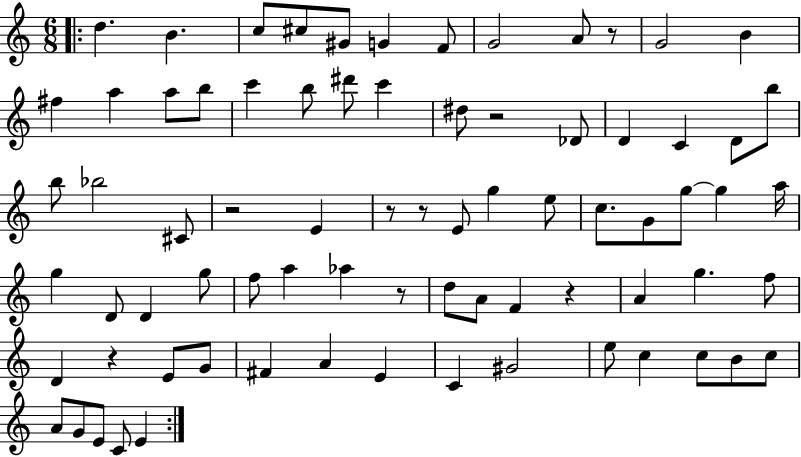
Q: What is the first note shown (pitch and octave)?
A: D5